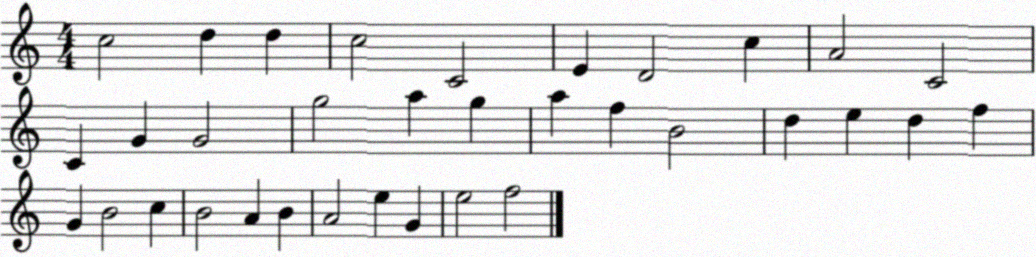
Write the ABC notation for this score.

X:1
T:
M:4/4
L:1/8
K:C
c4 d2 d2 | c4 C4 | E2 D4 c2 | A4 C4 |
C2 G2 G4 | g4 a2 g2 | a2 f2 B4 | d2 e2 d2 f2 |
G2 B4 c2 | B4 A2 B2 | A4 e2 G2 | e4 f4 |]